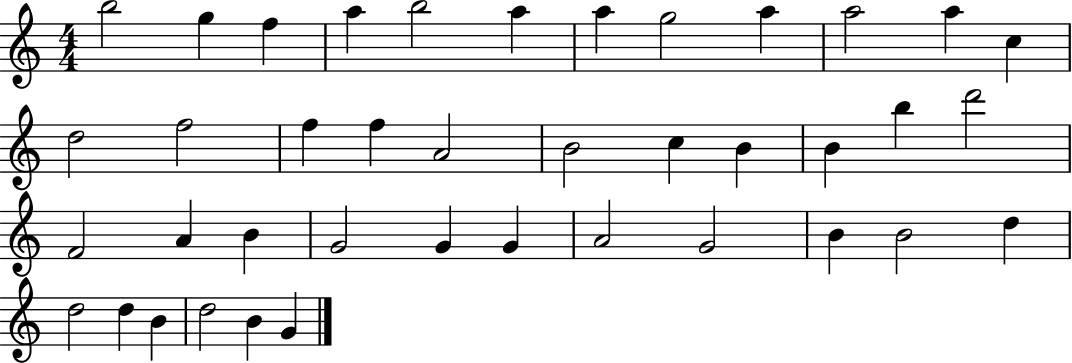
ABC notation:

X:1
T:
M:4/4
L:1/8
K:C
b4 g2 f2 | a2 b4 a2 | a2 g4 a2 | a4 a2 c2 |
d4 f4 | f2 f2 A4 | B4 c2 B2 | B2 b2 d'4 |
F4 A2 B2 | G4 G2 G2 | A4 G4 | B2 B4 d2 |
d4 d2 B2 | d4 B2 G2 |]